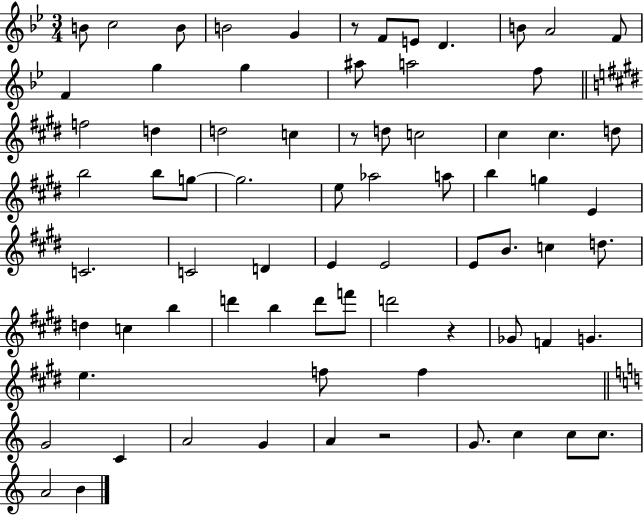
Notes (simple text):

B4/e C5/h B4/e B4/h G4/q R/e F4/e E4/e D4/q. B4/e A4/h F4/e F4/q G5/q G5/q A#5/e A5/h F5/e F5/h D5/q D5/h C5/q R/e D5/e C5/h C#5/q C#5/q. D5/e B5/h B5/e G5/e G5/h. E5/e Ab5/h A5/e B5/q G5/q E4/q C4/h. C4/h D4/q E4/q E4/h E4/e B4/e. C5/q D5/e. D5/q C5/q B5/q D6/q B5/q D6/e F6/e D6/h R/q Gb4/e F4/q G4/q. E5/q. F5/e F5/q G4/h C4/q A4/h G4/q A4/q R/h G4/e. C5/q C5/e C5/e. A4/h B4/q